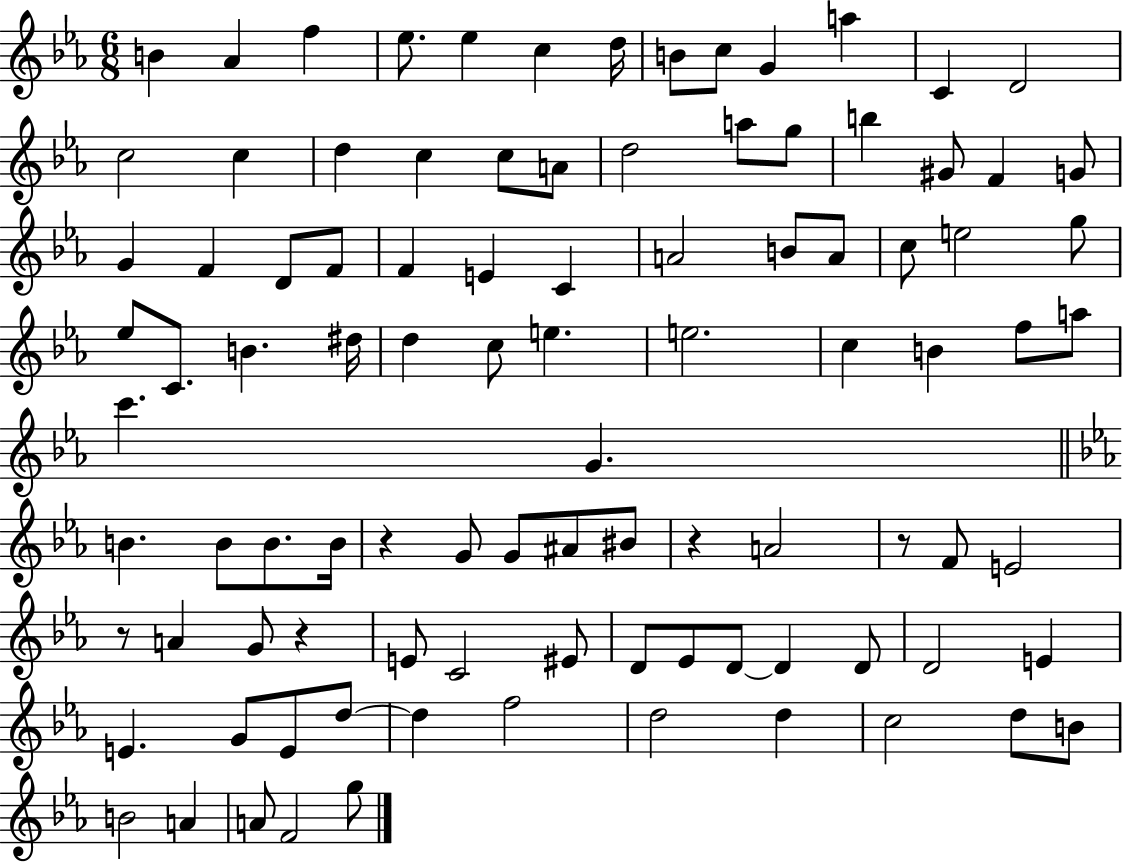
{
  \clef treble
  \numericTimeSignature
  \time 6/8
  \key ees \major
  b'4 aes'4 f''4 | ees''8. ees''4 c''4 d''16 | b'8 c''8 g'4 a''4 | c'4 d'2 | \break c''2 c''4 | d''4 c''4 c''8 a'8 | d''2 a''8 g''8 | b''4 gis'8 f'4 g'8 | \break g'4 f'4 d'8 f'8 | f'4 e'4 c'4 | a'2 b'8 a'8 | c''8 e''2 g''8 | \break ees''8 c'8. b'4. dis''16 | d''4 c''8 e''4. | e''2. | c''4 b'4 f''8 a''8 | \break c'''4. g'4. | \bar "||" \break \key c \minor b'4. b'8 b'8. b'16 | r4 g'8 g'8 ais'8 bis'8 | r4 a'2 | r8 f'8 e'2 | \break r8 a'4 g'8 r4 | e'8 c'2 eis'8 | d'8 ees'8 d'8~ d'4 d'8 | d'2 e'4 | \break e'4. g'8 e'8 d''8~ | d''4 f''2 | d''2 d''4 | c''2 d''8 b'8 | \break b'2 a'4 | a'8 f'2 g''8 | \bar "|."
}